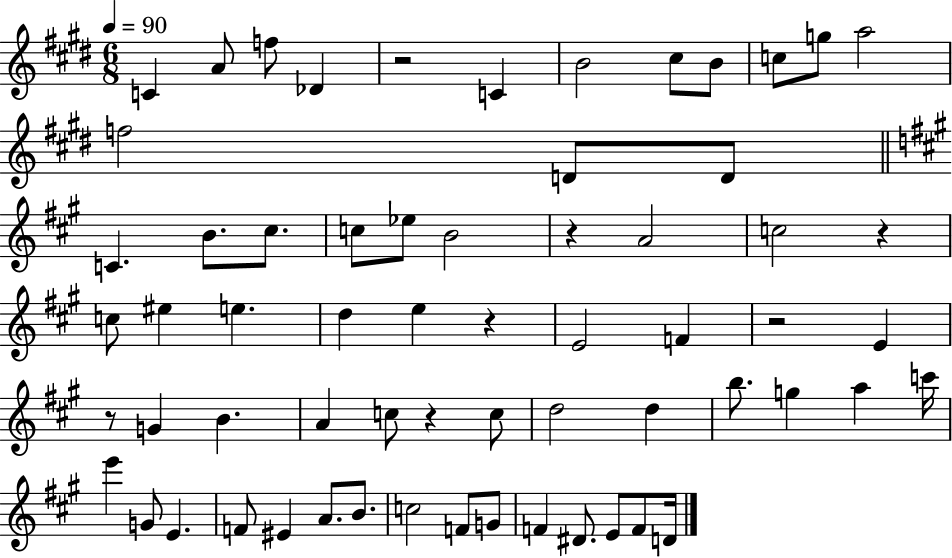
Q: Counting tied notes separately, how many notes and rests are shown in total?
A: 63